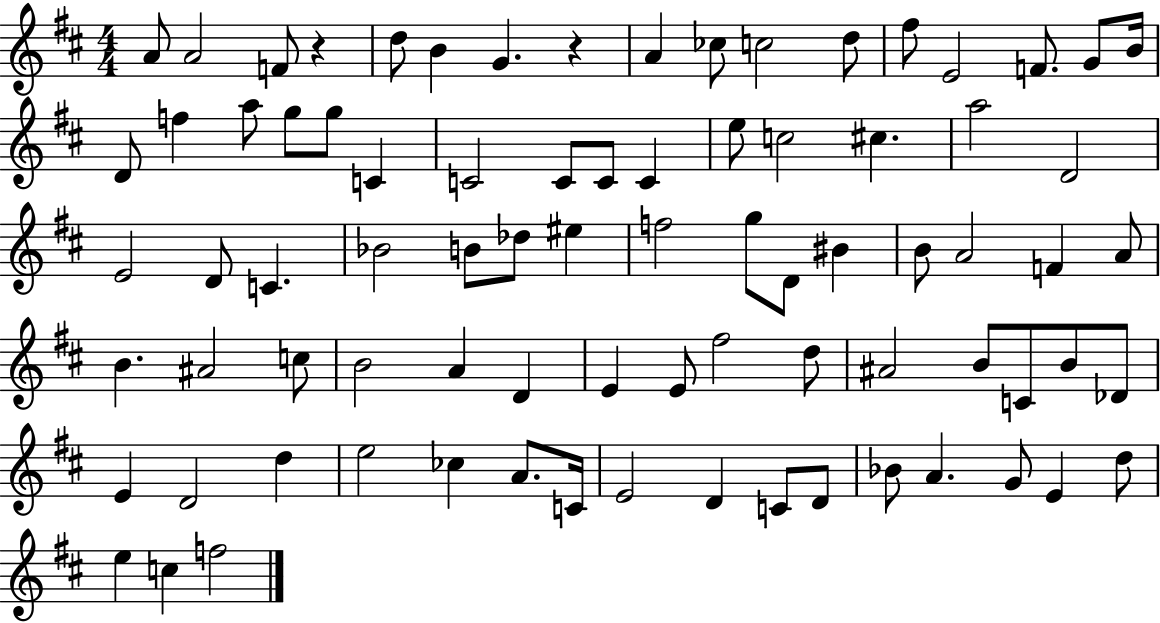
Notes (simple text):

A4/e A4/h F4/e R/q D5/e B4/q G4/q. R/q A4/q Cb5/e C5/h D5/e F#5/e E4/h F4/e. G4/e B4/s D4/e F5/q A5/e G5/e G5/e C4/q C4/h C4/e C4/e C4/q E5/e C5/h C#5/q. A5/h D4/h E4/h D4/e C4/q. Bb4/h B4/e Db5/e E#5/q F5/h G5/e D4/e B#4/q B4/e A4/h F4/q A4/e B4/q. A#4/h C5/e B4/h A4/q D4/q E4/q E4/e F#5/h D5/e A#4/h B4/e C4/e B4/e Db4/e E4/q D4/h D5/q E5/h Cb5/q A4/e. C4/s E4/h D4/q C4/e D4/e Bb4/e A4/q. G4/e E4/q D5/e E5/q C5/q F5/h